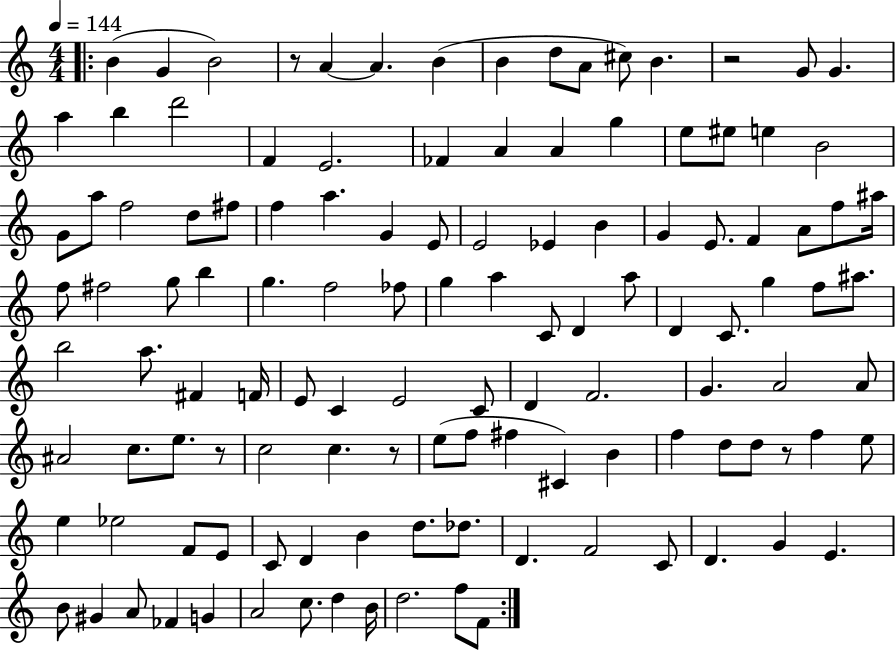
{
  \clef treble
  \numericTimeSignature
  \time 4/4
  \key c \major
  \tempo 4 = 144
  \repeat volta 2 { \bar ".|:" b'4( g'4 b'2) | r8 a'4~ a'4. b'4( | b'4 d''8 a'8 cis''8) b'4. | r2 g'8 g'4. | \break a''4 b''4 d'''2 | f'4 e'2. | fes'4 a'4 a'4 g''4 | e''8 eis''8 e''4 b'2 | \break g'8 a''8 f''2 d''8 fis''8 | f''4 a''4. g'4 e'8 | e'2 ees'4 b'4 | g'4 e'8. f'4 a'8 f''8 ais''16 | \break f''8 fis''2 g''8 b''4 | g''4. f''2 fes''8 | g''4 a''4 c'8 d'4 a''8 | d'4 c'8. g''4 f''8 ais''8. | \break b''2 a''8. fis'4 f'16 | e'8 c'4 e'2 c'8 | d'4 f'2. | g'4. a'2 a'8 | \break ais'2 c''8. e''8. r8 | c''2 c''4. r8 | e''8( f''8 fis''4 cis'4) b'4 | f''4 d''8 d''8 r8 f''4 e''8 | \break e''4 ees''2 f'8 e'8 | c'8 d'4 b'4 d''8. des''8. | d'4. f'2 c'8 | d'4. g'4 e'4. | \break b'8 gis'4 a'8 fes'4 g'4 | a'2 c''8. d''4 b'16 | d''2. f''8 f'8 | }
}